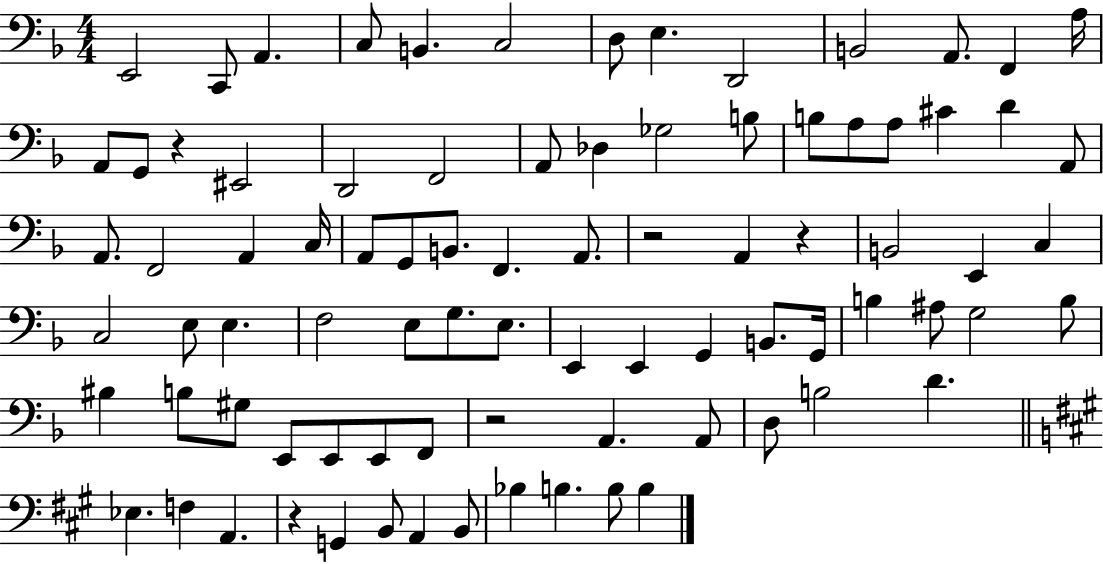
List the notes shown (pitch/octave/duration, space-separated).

E2/h C2/e A2/q. C3/e B2/q. C3/h D3/e E3/q. D2/h B2/h A2/e. F2/q A3/s A2/e G2/e R/q E#2/h D2/h F2/h A2/e Db3/q Gb3/h B3/e B3/e A3/e A3/e C#4/q D4/q A2/e A2/e. F2/h A2/q C3/s A2/e G2/e B2/e. F2/q. A2/e. R/h A2/q R/q B2/h E2/q C3/q C3/h E3/e E3/q. F3/h E3/e G3/e. E3/e. E2/q E2/q G2/q B2/e. G2/s B3/q A#3/e G3/h B3/e B#3/q B3/e G#3/e E2/e E2/e E2/e F2/e R/h A2/q. A2/e D3/e B3/h D4/q. Eb3/q. F3/q A2/q. R/q G2/q B2/e A2/q B2/e Bb3/q B3/q. B3/e B3/q